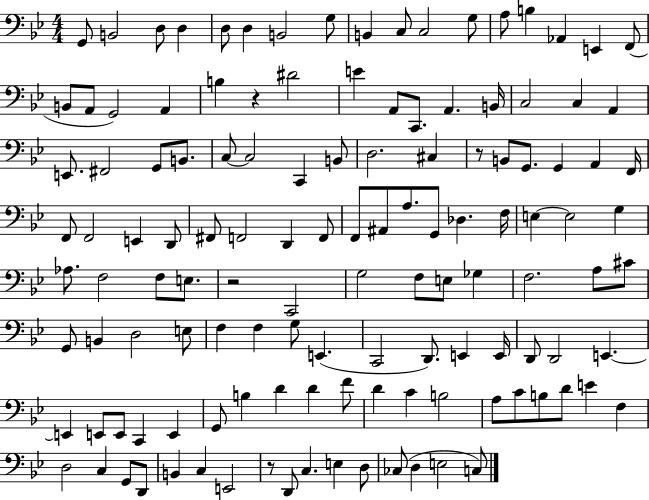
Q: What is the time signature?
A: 4/4